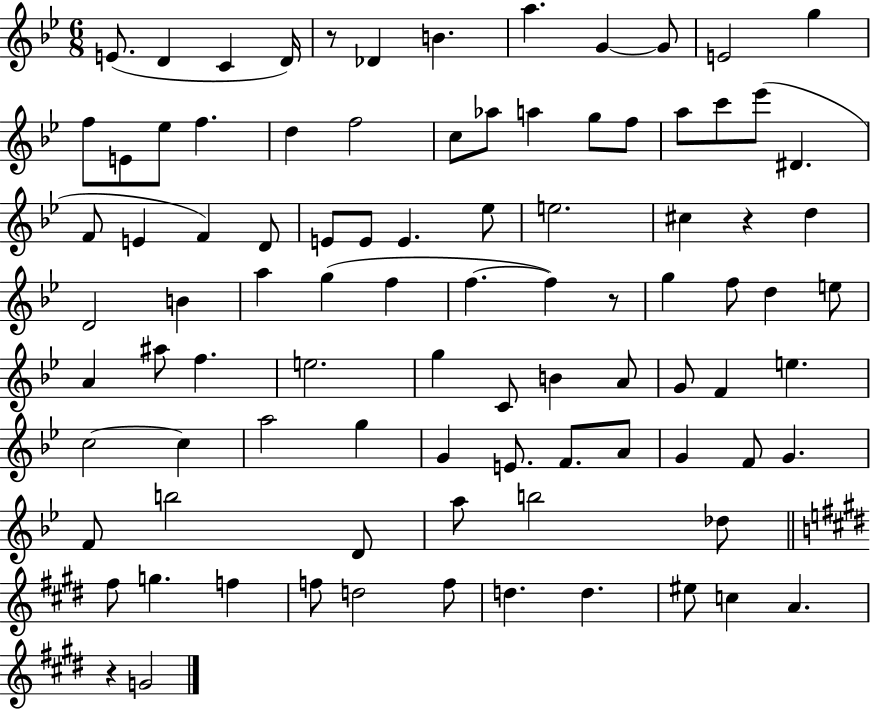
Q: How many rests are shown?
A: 4